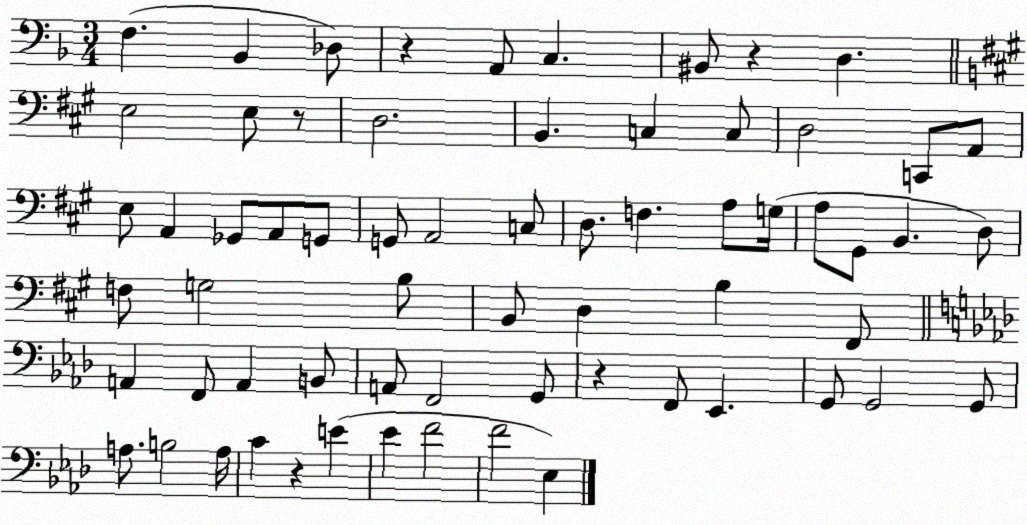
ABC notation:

X:1
T:
M:3/4
L:1/8
K:F clef=bass
(F,3 B,,2 _D,) | z2 A,, C,3 | ^B,, z2 D,3 ||
K:A clef=bass
E,4 E, z | D,6 | B,,3 =C,2 =C, | D,4 =C,, A,, |
E, A,,2 _G,, A,, =G,, | =G,, A,,4 =C, | D,3/2 =F,3 A, (=G,/2 | A, G,, B,,3 D,) |
=F, =G,4 B, | B,, D,2 B,2 F,, ||
K:Fm clef=bass
=A,,2 F,, =A,,2 =B,, | =A,, F,,4 G,, | z2 F,, E,,3 | G,, G,,4 G,, |
=A,3/2 =B,4 =A,/2 | C2 z2 (=E2 | E2 F4 | F4 E,2) |]